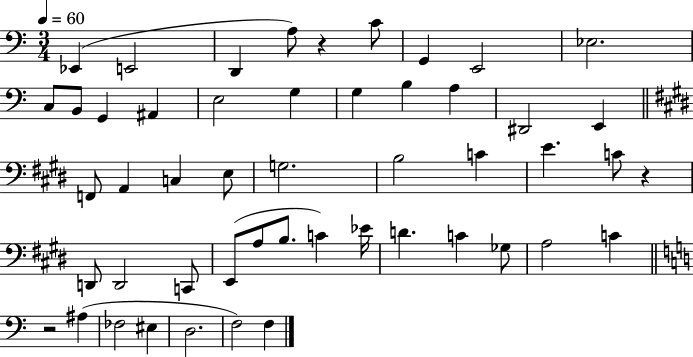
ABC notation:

X:1
T:
M:3/4
L:1/8
Q:1/4=60
K:C clef=bass
(_E,,2 =E,,4 | D,,2 A,) z2 C | G,,2 E,,4 | _E,6 |
C, B,, G,,2 ^A,,2 | E,4 G,2 | G,2 B,2 A,2 | ^D,,4 E,,2 ||
K:E clef=bass
=F,, A,,2 =C,2 E, | =G,6 | B,4 =C2 | E3 =C z2 |
=D,, =D,,4 =C,, | (E,, A, B,3/2 =C2) _E/2 | =D3 =C2 _G, | A,4 =C2 ||
K:Am clef=bass
z4 (^A,2 | _F,4 ^E,2 | D,6 | F,4) F,2 |]